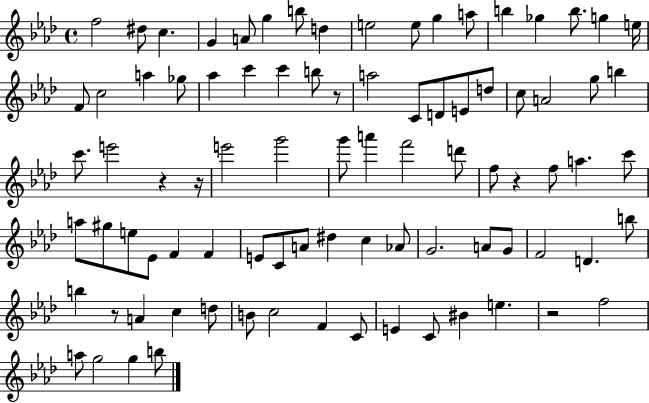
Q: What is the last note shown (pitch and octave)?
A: B5